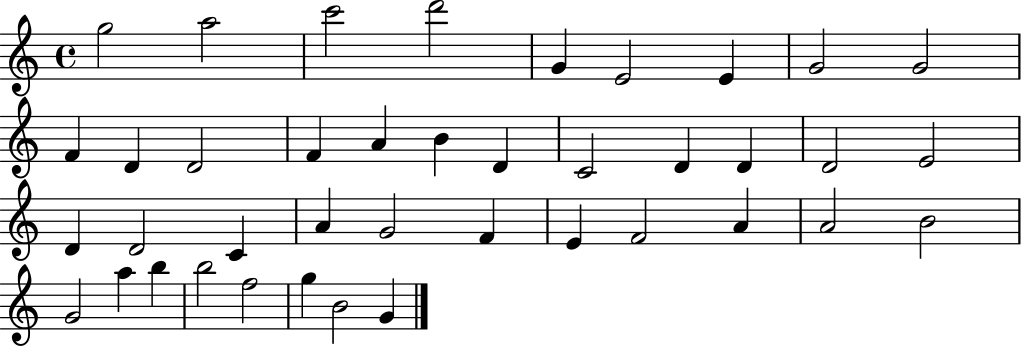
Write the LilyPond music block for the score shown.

{
  \clef treble
  \time 4/4
  \defaultTimeSignature
  \key c \major
  g''2 a''2 | c'''2 d'''2 | g'4 e'2 e'4 | g'2 g'2 | \break f'4 d'4 d'2 | f'4 a'4 b'4 d'4 | c'2 d'4 d'4 | d'2 e'2 | \break d'4 d'2 c'4 | a'4 g'2 f'4 | e'4 f'2 a'4 | a'2 b'2 | \break g'2 a''4 b''4 | b''2 f''2 | g''4 b'2 g'4 | \bar "|."
}